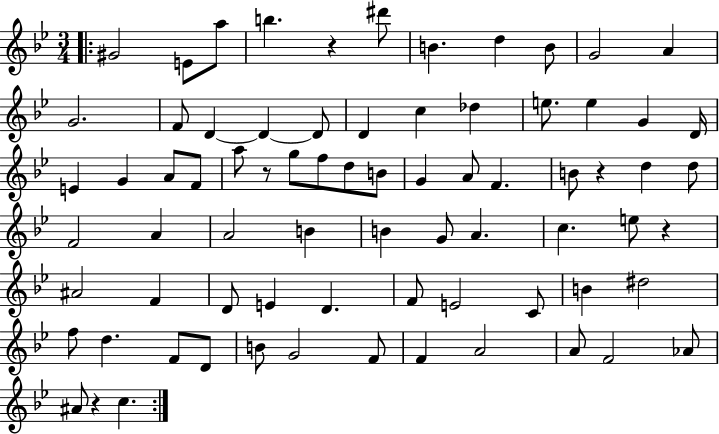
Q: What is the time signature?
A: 3/4